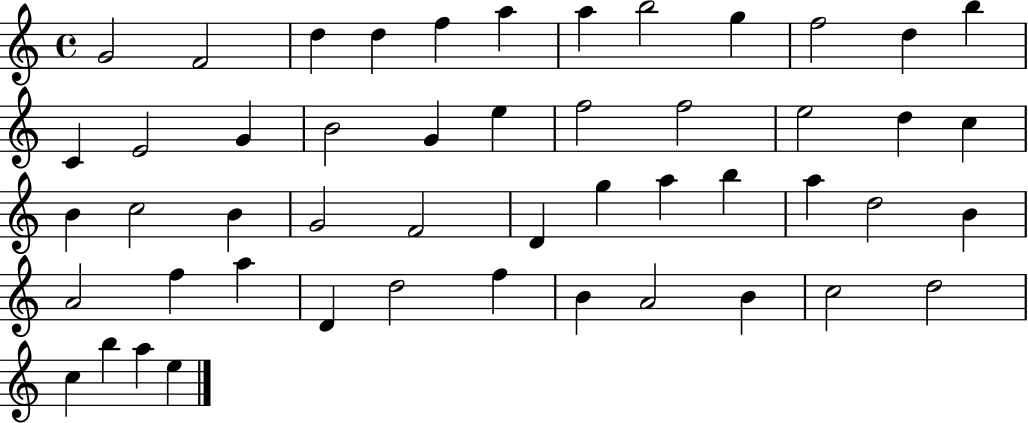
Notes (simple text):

G4/h F4/h D5/q D5/q F5/q A5/q A5/q B5/h G5/q F5/h D5/q B5/q C4/q E4/h G4/q B4/h G4/q E5/q F5/h F5/h E5/h D5/q C5/q B4/q C5/h B4/q G4/h F4/h D4/q G5/q A5/q B5/q A5/q D5/h B4/q A4/h F5/q A5/q D4/q D5/h F5/q B4/q A4/h B4/q C5/h D5/h C5/q B5/q A5/q E5/q